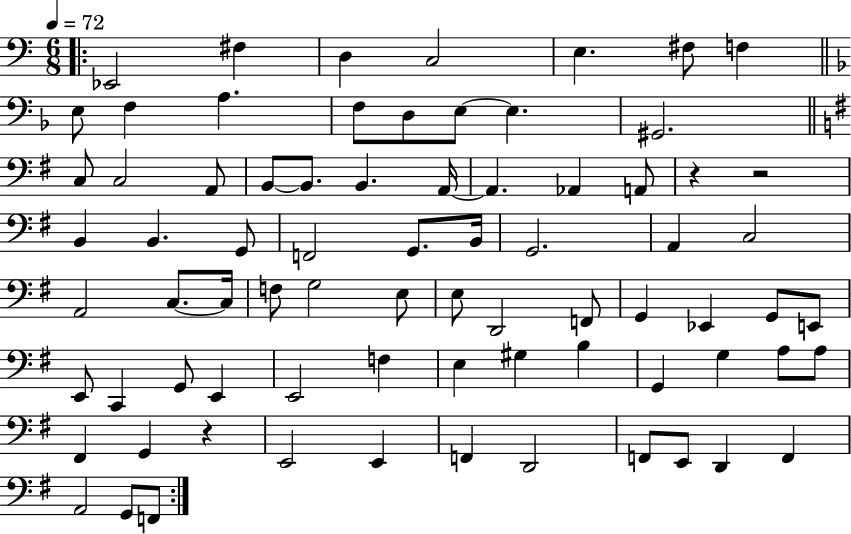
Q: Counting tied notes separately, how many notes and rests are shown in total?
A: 76